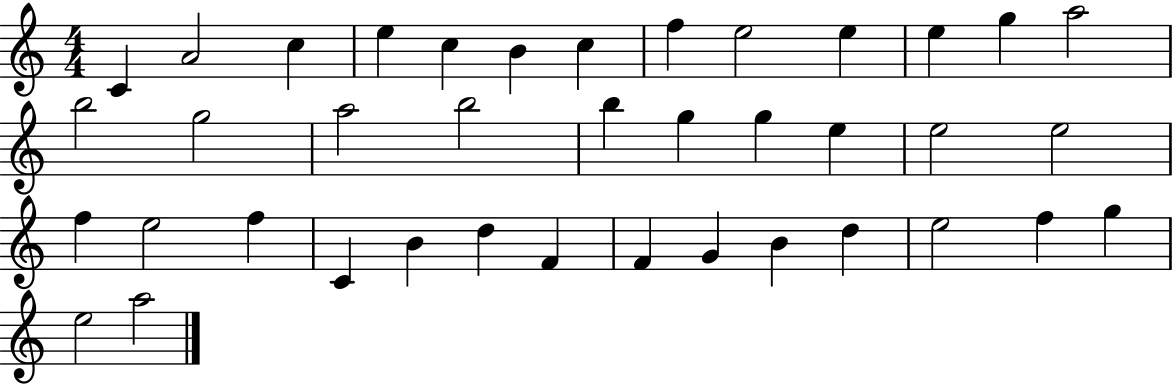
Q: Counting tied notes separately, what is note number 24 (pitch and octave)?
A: F5